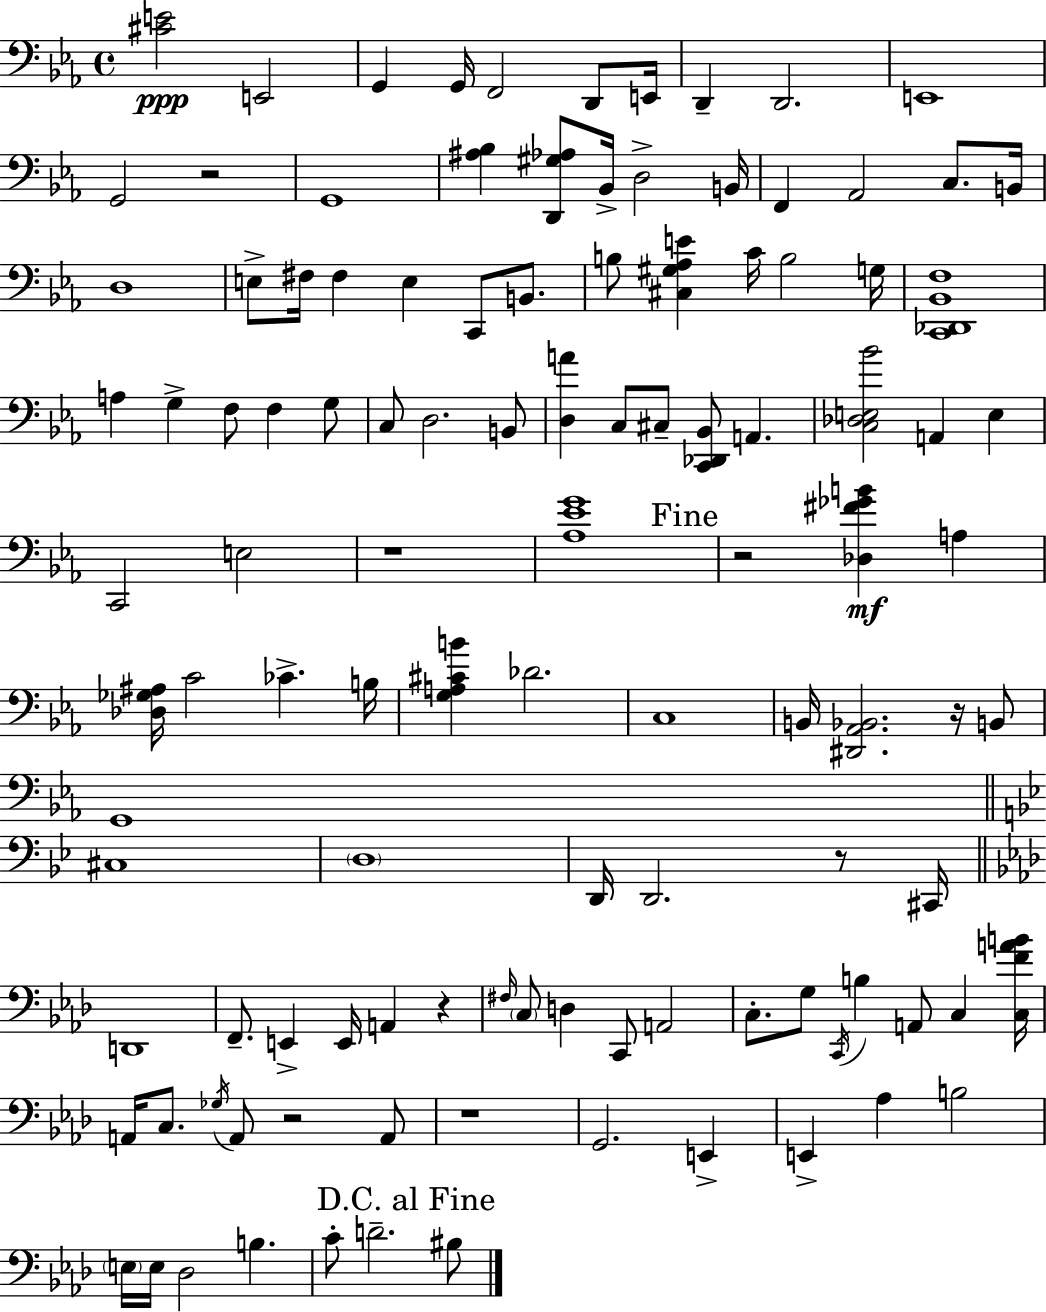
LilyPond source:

{
  \clef bass
  \time 4/4
  \defaultTimeSignature
  \key c \minor
  <cis' e'>2\ppp e,2 | g,4 g,16 f,2 d,8 e,16 | d,4-- d,2. | e,1 | \break g,2 r2 | g,1 | <ais bes>4 <d, gis aes>8 bes,16-> d2-> b,16 | f,4 aes,2 c8. b,16 | \break d1 | e8-> fis16 fis4 e4 c,8 b,8. | b8 <cis gis aes e'>4 c'16 b2 g16 | <c, des, bes, f>1 | \break a4 g4-> f8 f4 g8 | c8 d2. b,8 | <d a'>4 c8 cis8-- <c, des, bes,>8 a,4. | <c des e bes'>2 a,4 e4 | \break c,2 e2 | r1 | <aes ees' g'>1 | \once \override Score.RehearsalMark.break-visibility = #begin-of-line-invisible \once \override Score.RehearsalMark.self-alignment-X = #RIGHT \mark "Fine" r2 <des fis' ges' b'>4\mf a4 | \break <des ges ais>16 c'2 ces'4.-> b16 | <g a cis' b'>4 des'2. | c1 | b,16 <dis, aes, bes,>2. r16 b,8 | \break g,1 | \bar "||" \break \key g \minor cis1 | \parenthesize d1 | d,16 d,2. r8 cis,16 | \bar "||" \break \key f \minor d,1 | f,8.-- e,4-> e,16 a,4 r4 | \grace { fis16 } \parenthesize c8 d4 c,8 a,2 | c8.-. g8 \acciaccatura { c,16 } b4 a,8 c4 <c f' a' b'>16 | \break a,16 c8. \acciaccatura { ges16 } a,8 r2 a,8 | r1 | g,2. e,4-> | e,4-> aes4 b2 | \break \parenthesize e16 e16 des2 b4. | c'8-. d'2.-- bis8 | \once \override Score.RehearsalMark.break-visibility = #begin-of-line-invisible \once \override Score.RehearsalMark.self-alignment-X = #RIGHT \mark "D.C. al Fine" \bar "|."
}